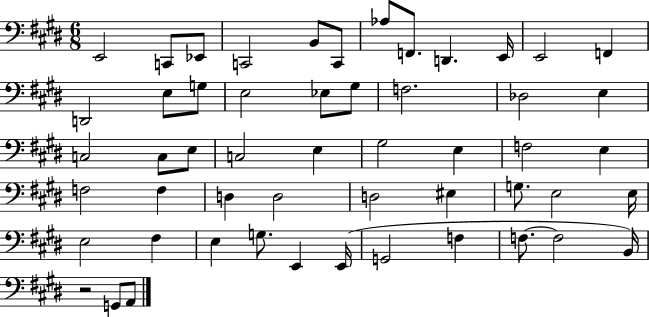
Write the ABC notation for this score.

X:1
T:
M:6/8
L:1/8
K:E clef=bass
E,,4 =C,, _E,, | =C,,4 B,, =C,, | _A, =F,,3/2 =D,,3 E,,/2 | E,,4 =F,,2 |
=D,,4 E, =G, | E,4 _E, G, | =F,6 | _D,4 E,2 |
=C,4 =C, E, | =C,4 E,2 | G,4 E,2 | =F,4 E,2 |
=F,4 =F,2 | =D,2 =D,4 | =D,4 ^E,2 | =G,3/2 E,4 E,/2 |
E,4 F,2 | E,2 =G,3/2 E,,2 (E,,/2 | =G,,4 =F,2 | =F,3/2- =F,4 B,,/2) |
z4 =G,, A,, |]